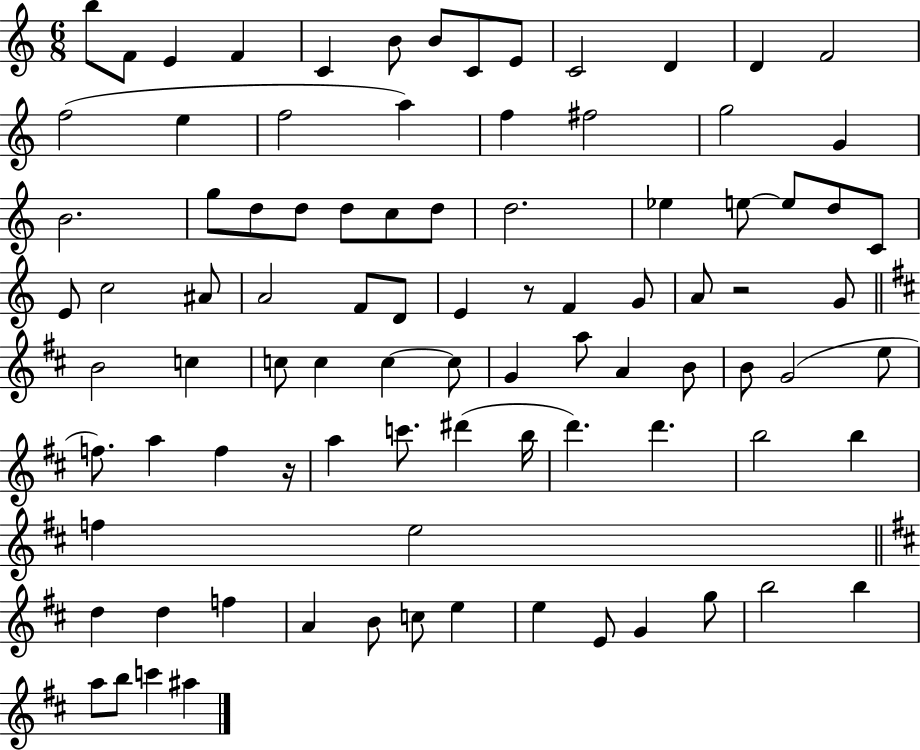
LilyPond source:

{
  \clef treble
  \numericTimeSignature
  \time 6/8
  \key c \major
  b''8 f'8 e'4 f'4 | c'4 b'8 b'8 c'8 e'8 | c'2 d'4 | d'4 f'2 | \break f''2( e''4 | f''2 a''4) | f''4 fis''2 | g''2 g'4 | \break b'2. | g''8 d''8 d''8 d''8 c''8 d''8 | d''2. | ees''4 e''8~ e''8 d''8 c'8 | \break e'8 c''2 ais'8 | a'2 f'8 d'8 | e'4 r8 f'4 g'8 | a'8 r2 g'8 | \break \bar "||" \break \key d \major b'2 c''4 | c''8 c''4 c''4~ c''8 | g'4 a''8 a'4 b'8 | b'8 g'2( e''8 | \break f''8.) a''4 f''4 r16 | a''4 c'''8. dis'''4( b''16 | d'''4.) d'''4. | b''2 b''4 | \break f''4 e''2 | \bar "||" \break \key b \minor d''4 d''4 f''4 | a'4 b'8 c''8 e''4 | e''4 e'8 g'4 g''8 | b''2 b''4 | \break a''8 b''8 c'''4 ais''4 | \bar "|."
}